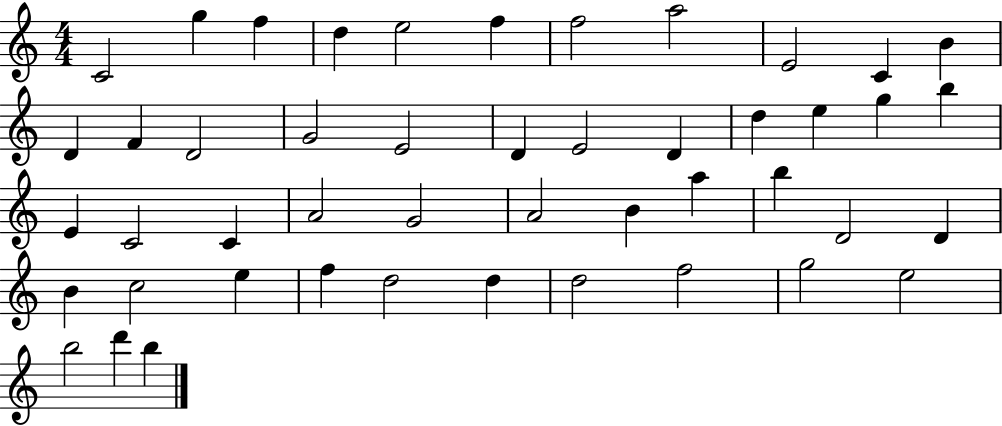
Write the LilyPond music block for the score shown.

{
  \clef treble
  \numericTimeSignature
  \time 4/4
  \key c \major
  c'2 g''4 f''4 | d''4 e''2 f''4 | f''2 a''2 | e'2 c'4 b'4 | \break d'4 f'4 d'2 | g'2 e'2 | d'4 e'2 d'4 | d''4 e''4 g''4 b''4 | \break e'4 c'2 c'4 | a'2 g'2 | a'2 b'4 a''4 | b''4 d'2 d'4 | \break b'4 c''2 e''4 | f''4 d''2 d''4 | d''2 f''2 | g''2 e''2 | \break b''2 d'''4 b''4 | \bar "|."
}